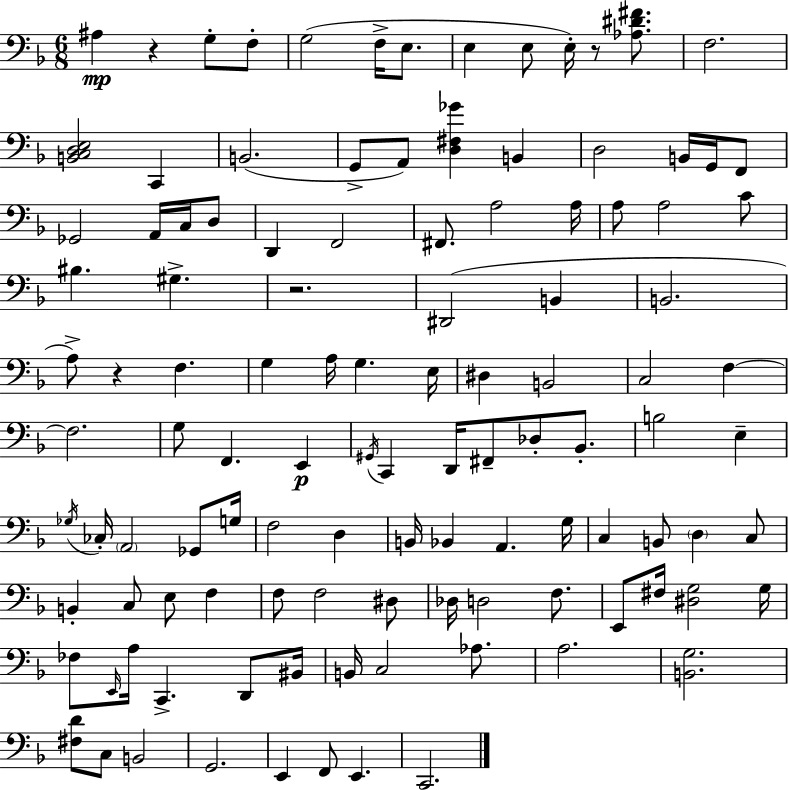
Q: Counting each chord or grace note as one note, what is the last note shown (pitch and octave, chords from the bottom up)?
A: C2